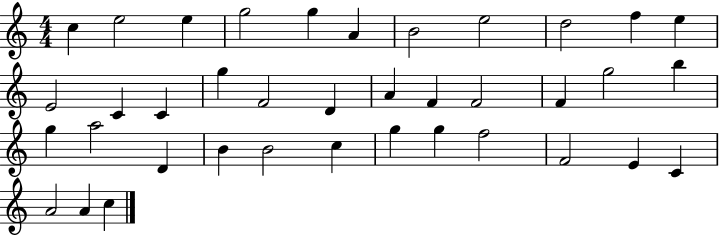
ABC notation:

X:1
T:
M:4/4
L:1/8
K:C
c2 e4 e2 | g4 g2 A2 | B4 e4 | d4 f2 e2 |
E4 C2 C2 | g2 F4 D2 | A2 F2 F4 | F2 g4 b2 |
g2 a4 D2 | B2 B4 c2 | g2 g2 f4 | F4 E2 C2 |
A4 A2 c2 |]